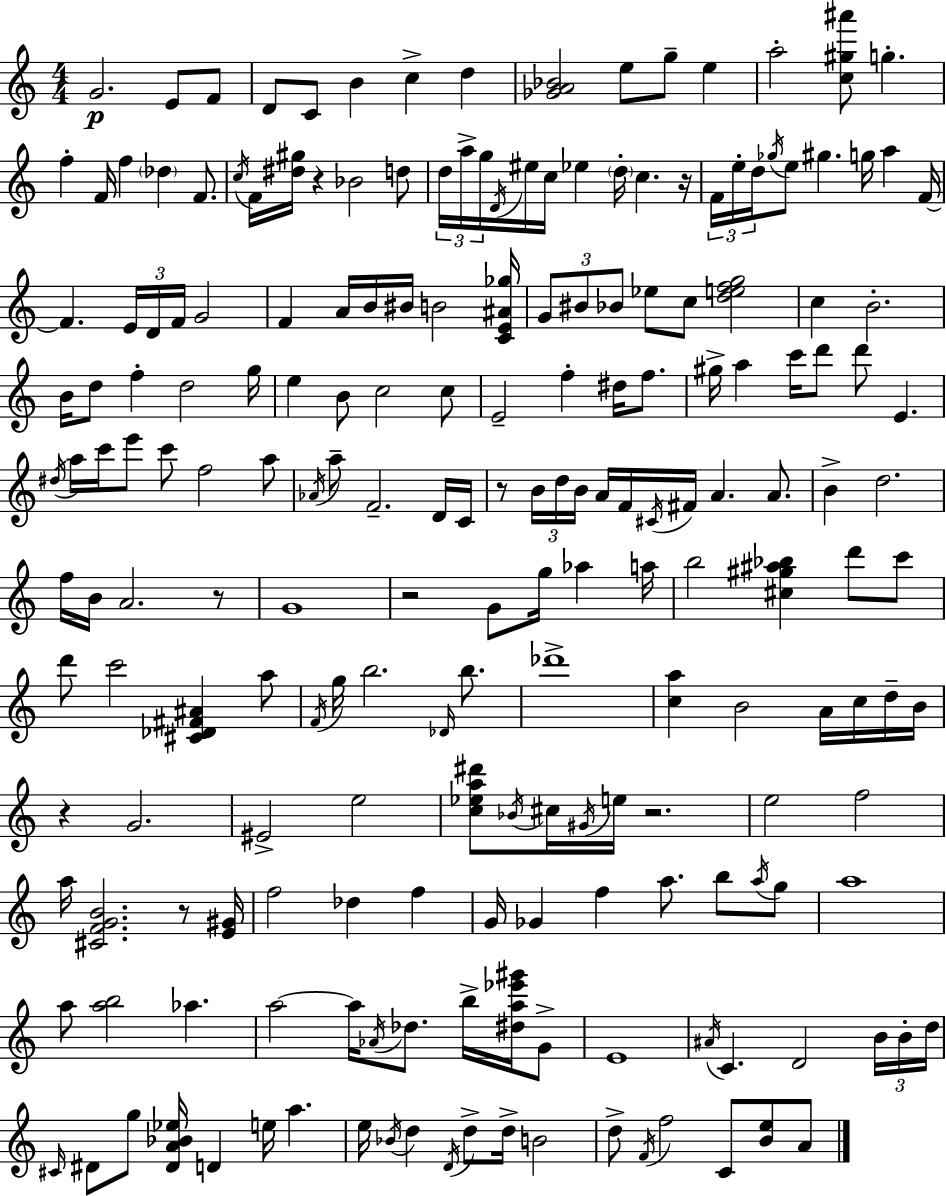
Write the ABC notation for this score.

X:1
T:
M:4/4
L:1/8
K:C
!p!G6 E F | D C B2 !accent!c2 d2 | [_GA_B]4 e !tenuto!=g e2 | .a4 [c^g^a'] .=g3 |
.f2 F/2 f2 _d2 F3/2 | {/c/2} F/2 [^d^g]/2 z2 _B4 =d | (3d/2 !accent!a/2 g/2 {/D/2} ^e/2 c/2 _e2 .d/2 c3 z/2 | (3F/2 .e/2 d/2 {/_g/2} e ^g3 =g/2 a2 F/2- |
F3 (3E/2 D/2 F/2 G4 | F2 A/2 B/2 ^B/2 =B4 [CE^A_g]/2 | (3G ^B _B _e c [d=efg]4 | c2 .B6 |
B/2 d .f2 d4 g/2 | e2 B c4 c | !tenuto!E4 .f2 ^d/2 f3/2 | !accent!^g/2 a2 c'/2 d' d' E3 |
{/^d/2} a/2 c'/2 e' c' f4 a | {/_A/2} !tenuto!=a !tenuto!F6 D/2 C/2 | z (3B/2 d/2 B/2 A/2 F/2 {/^C/2} ^F/2 A3 A3/2 | !accent!B2 d6 |
f/2 B/2 A6 z | G8 | z4 G g/2 _a2 =a/2 | b4 [^c^g^a_b]2 d' =c' |
d' c'4 [^C_D^F^A]2 =a | {/F/2} g/2 b6 {_D/2} b3/2 | !accent!_d'8 | [ca]2 B4 A/2 c/2 !tenuto!d/2 B/2 |
z2 G6 | !accent!^E4 =e4 | [c_ea^d'] {/_B/2} ^c/2 {/^G/2} =e/2 z6 | e4 f4 |
a/2 [^CFGB]6 z [E^G]/2 | f4 _d2 f2 | G/2 _G2 f2 a3/2 b {/a/2} =g | a8 |
a [ab]4 _a3 | a4- a/2 {/_A/2} _d3/2 !accent!b/2 [^d=a_e'^g']/2 !accent!=G | E8 | {/^A/2} C3 D4 (3B/2 .B/2 d/2 |
{^C/2} ^D g [^DA_B_e]/2 =D2 =e/2 a3 | e/2 {/_B/2} d2 {/D/2} !accent!d !accent!d/2 =B4 | !accent!d {/F/2} f4 C [Be] A |]